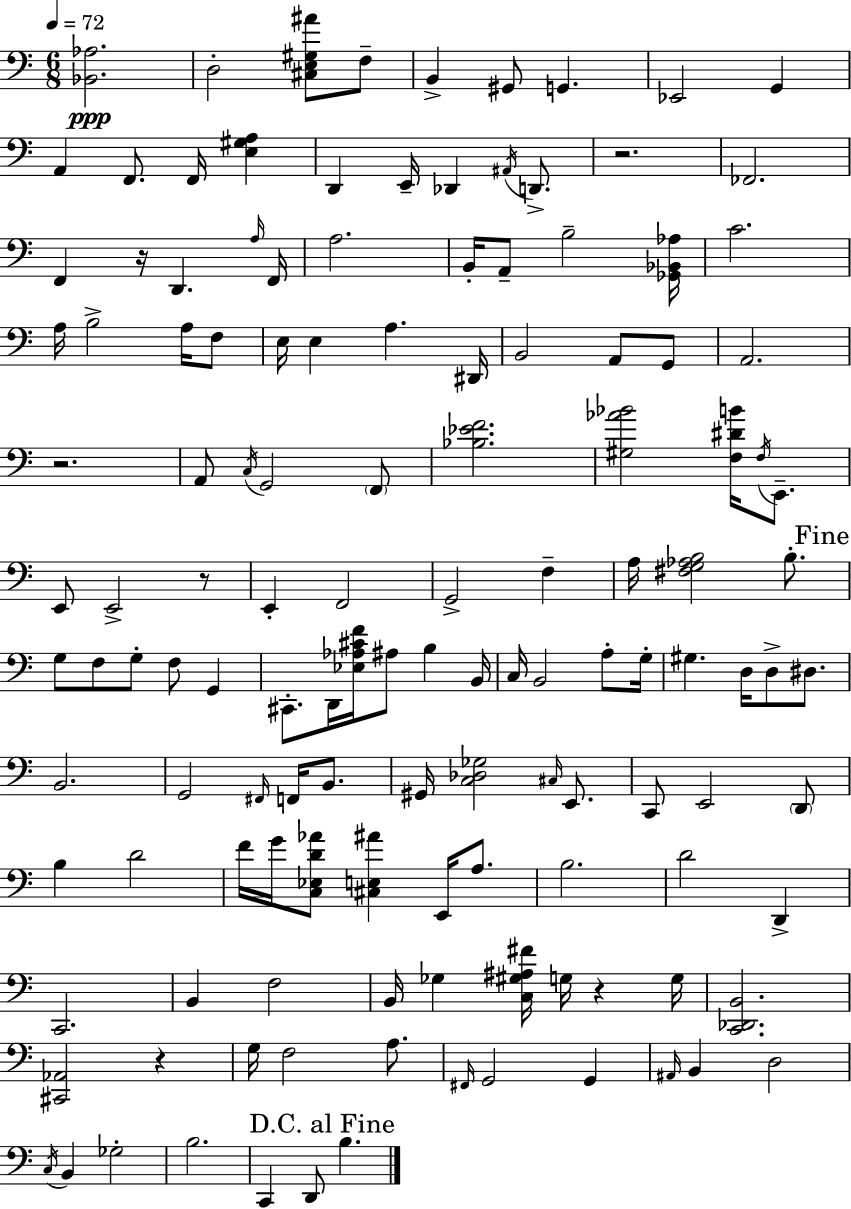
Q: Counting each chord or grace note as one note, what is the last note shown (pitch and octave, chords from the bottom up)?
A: B3